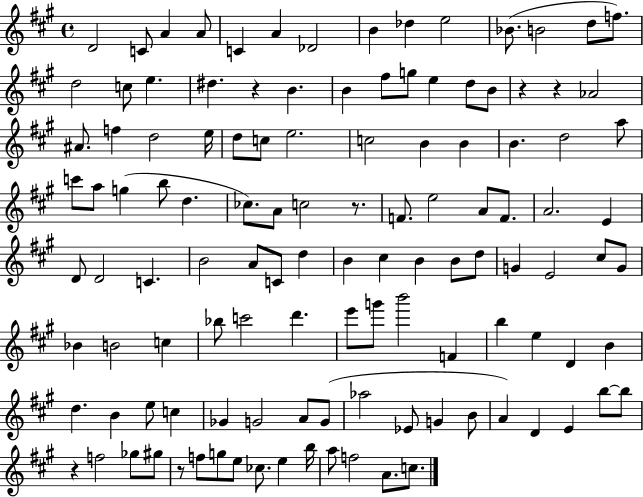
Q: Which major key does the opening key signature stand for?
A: A major